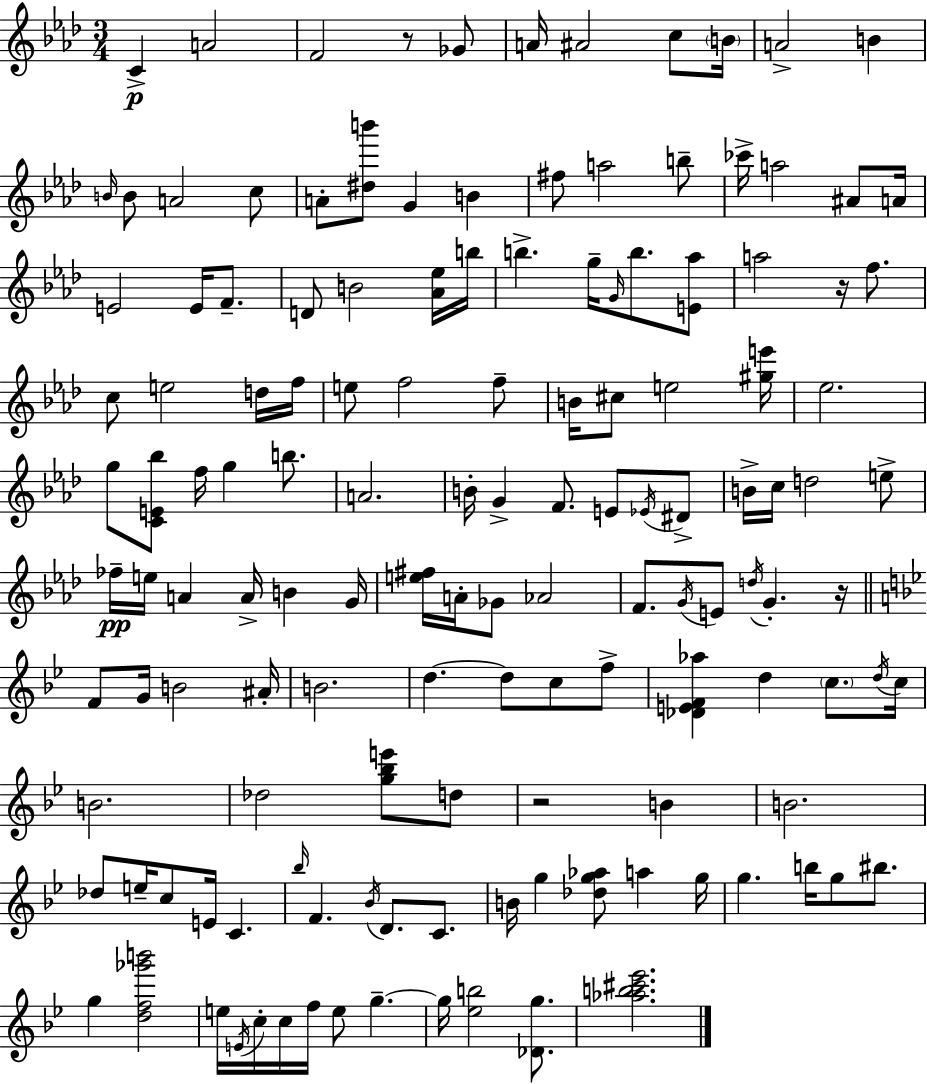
{
  \clef treble
  \numericTimeSignature
  \time 3/4
  \key f \minor
  c'4->\p a'2 | f'2 r8 ges'8 | a'16 ais'2 c''8 \parenthesize b'16 | a'2-> b'4 | \break \grace { b'16 } b'8 a'2 c''8 | a'8-. <dis'' b'''>8 g'4 b'4 | fis''8 a''2 b''8-- | ces'''16-> a''2 ais'8 a'16 | \break e'2 e'16 f'8.-- | d'8 b'2 <aes' ees''>16 b''16 | b''4.-> g''16-- \grace { g'16 } b''8. <e' aes''>8 | a''2 r16 f''8. | \break c''8 e''2 d''16 f''16 | e''8 f''2 f''8-- | b'16 cis''8 e''2 <gis'' e'''>16 | ees''2. | \break g''8 <c' e' bes''>8 f''16 g''4 b''8. | a'2. | b'16-. g'4-> f'8. e'8 \acciaccatura { ees'16 } dis'8-> | b'16-> c''16 d''2 e''8-> | \break fes''16--\pp e''16 a'4 a'16-> b'4 g'16 | <e'' fis''>16 a'16-. ges'8 aes'2 | f'8. \acciaccatura { g'16 } e'8 \acciaccatura { d''16 } g'4.-. r16 | \bar "||" \break \key bes \major f'8 g'16 b'2 ais'16-. | b'2. | d''4.~ d''8 c''8 f''8-> | <des' e' f' aes''>4 d''4 \parenthesize c''8. \acciaccatura { d''16 } c''16 | \break b'2. | des''2 <g'' bes'' e'''>8 d''8 | r2 b'4 | b'2. | \break des''8 e''16-- c''8 e'16 c'4. | \grace { bes''16 } f'4. \acciaccatura { bes'16 } d'8. c'8. | b'16 g''4 <des'' g'' aes''>8 a''4 g''16 | g''4. b''16 g''8 bis''8. | \break g''4 <d'' f'' ges''' b'''>2 | e''16 \acciaccatura { e'16 } c''16-. c''16 f''16 e''8 g''4.--~ | g''16 <ees'' b''>2 <des' g''>8. | <aes'' b'' cis''' ees'''>2. | \break \bar "|."
}